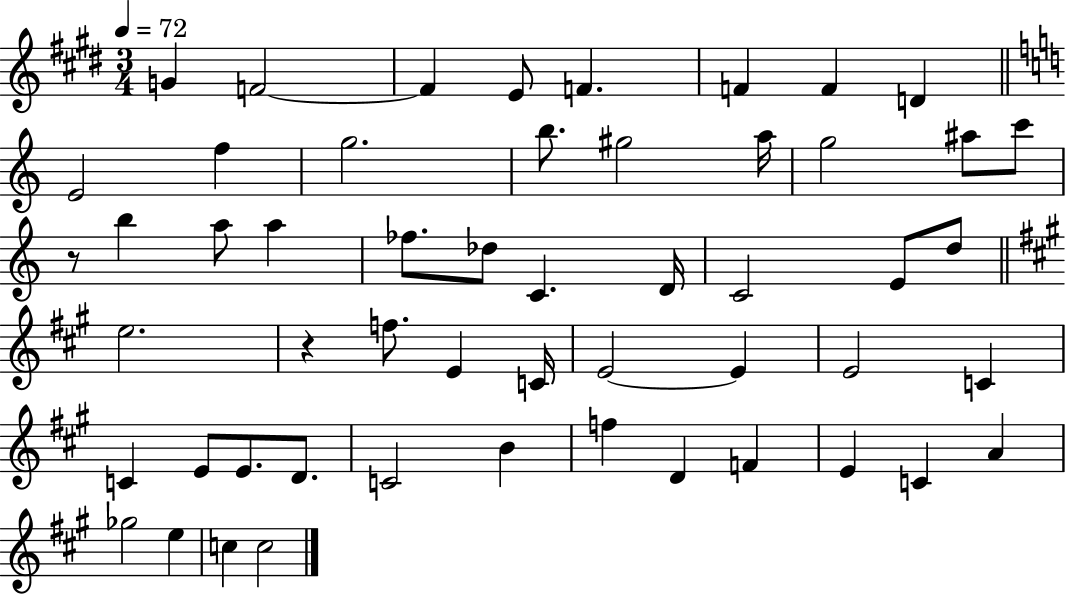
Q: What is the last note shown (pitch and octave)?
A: C5